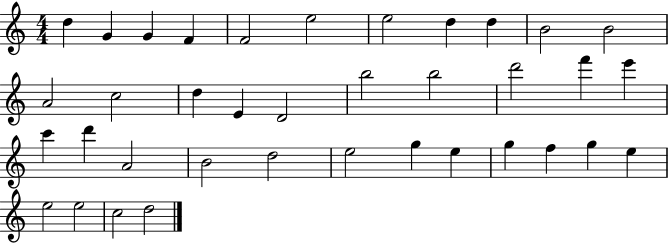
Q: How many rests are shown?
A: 0